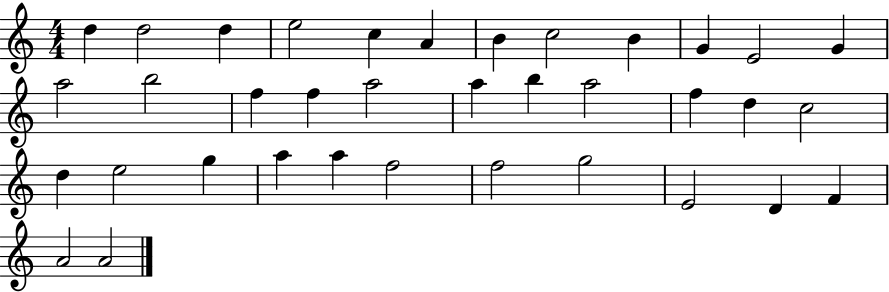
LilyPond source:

{
  \clef treble
  \numericTimeSignature
  \time 4/4
  \key c \major
  d''4 d''2 d''4 | e''2 c''4 a'4 | b'4 c''2 b'4 | g'4 e'2 g'4 | \break a''2 b''2 | f''4 f''4 a''2 | a''4 b''4 a''2 | f''4 d''4 c''2 | \break d''4 e''2 g''4 | a''4 a''4 f''2 | f''2 g''2 | e'2 d'4 f'4 | \break a'2 a'2 | \bar "|."
}